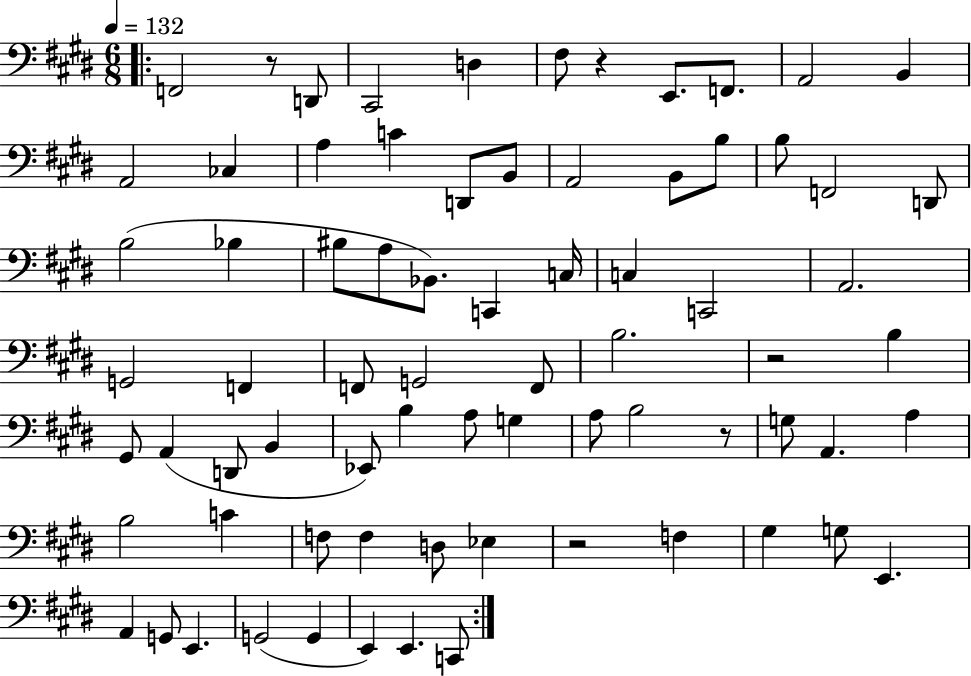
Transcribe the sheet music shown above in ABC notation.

X:1
T:
M:6/8
L:1/8
Q:1/4=132
K:E clef=bass
|: =F,,4 z =D,, | C,,4 =D,2 | F, z2 E,,3/2 =F,,3/2 | A,,4 B,,2 |
A,,4 _C,2 | A,2 =C2 =D,, B,, | A,,4 B,, B, | B, =F,,4 =D,, |
(B,4 _B,2 | ^B, A, _B,,3/2) =C,,2 =C,/2 | =C,2 =C,,4 | A,,6 |
=G,,4 =F,,2 | =F,, =G,,4 =F,, | B,6 | z4 B,2 |
G,, (A,,2 =D,, B,,2 | _E,,) B,2 A, =G,2 | A, B,4 z | =G, A,,3 A,2 |
B,4 =C2 | =F, =F,2 =D, _E,2 | z4 =F,2 | G,2 =G, E,,3 |
A,,2 =G,, E,,3 | (=G,,4 =G,,2 | E,,2) E,,3 =C,, :|